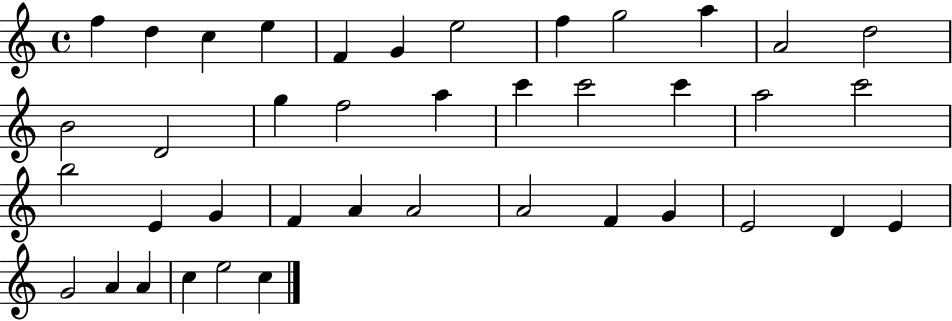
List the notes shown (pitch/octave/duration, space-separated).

F5/q D5/q C5/q E5/q F4/q G4/q E5/h F5/q G5/h A5/q A4/h D5/h B4/h D4/h G5/q F5/h A5/q C6/q C6/h C6/q A5/h C6/h B5/h E4/q G4/q F4/q A4/q A4/h A4/h F4/q G4/q E4/h D4/q E4/q G4/h A4/q A4/q C5/q E5/h C5/q